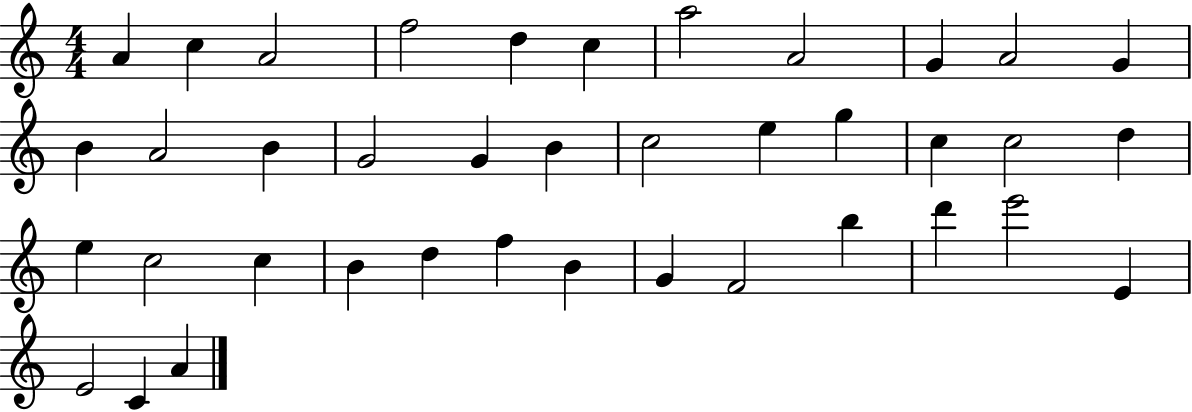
A4/q C5/q A4/h F5/h D5/q C5/q A5/h A4/h G4/q A4/h G4/q B4/q A4/h B4/q G4/h G4/q B4/q C5/h E5/q G5/q C5/q C5/h D5/q E5/q C5/h C5/q B4/q D5/q F5/q B4/q G4/q F4/h B5/q D6/q E6/h E4/q E4/h C4/q A4/q